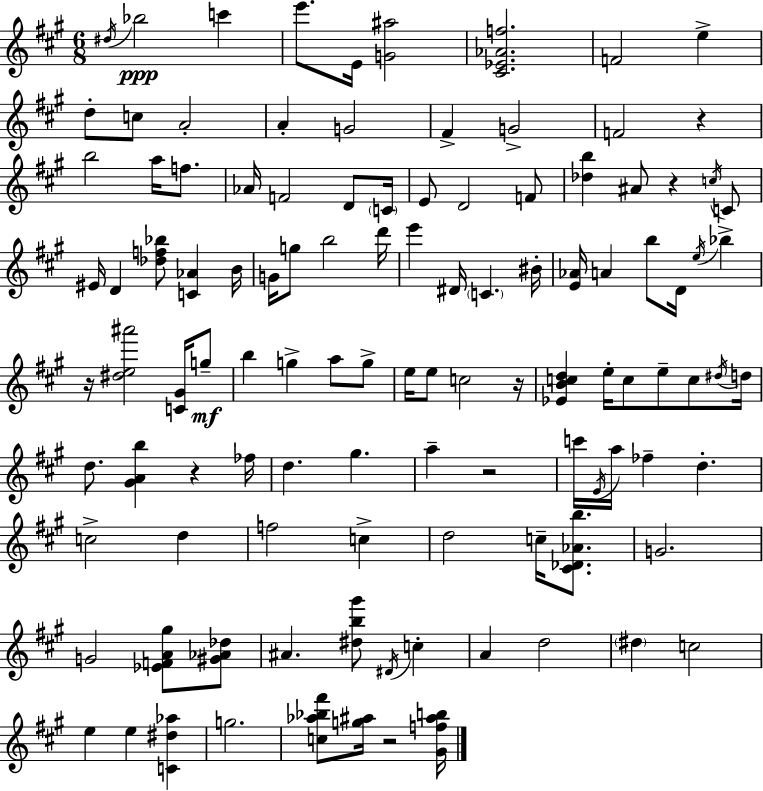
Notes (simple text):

{D#5/s} Bb5/h C6/q E6/e. E4/s [G4,A#5]/h [C#4,Eb4,Ab4,F5]/h. F4/h E5/q D5/e C5/e A4/h A4/q G4/h F#4/q G4/h F4/h R/q B5/h A5/s F5/e. Ab4/s F4/h D4/e C4/s E4/e D4/h F4/e [Db5,B5]/q A#4/e R/q {C5/s} C4/e E#4/s D4/q [Db5,F5,Bb5]/e [C4,Ab4]/q B4/s G4/s G5/e B5/h D6/s E6/q D#4/s C4/q. B#4/s [E4,Ab4]/s A4/q B5/e D4/s {E5/s} Bb5/q R/s [D#5,E5,A#6]/h [C4,G#4]/s G5/e B5/q G5/q A5/e G5/e E5/s E5/e C5/h R/s [Eb4,B4,C5,D5]/q E5/s C5/e E5/e C5/e {D#5/s} D5/s D5/e. [G#4,A4,B5]/q R/q Fb5/s D5/q. G#5/q. A5/q R/h C6/s {E4/s} A5/s Fb5/q D5/q. C5/h D5/q F5/h C5/q D5/h C5/s [C#4,Db4,Ab4,B5]/e. G4/h. G4/h [Eb4,F4,A4,G#5]/e [G#4,Ab4,Db5]/e A#4/q. [D#5,B5,G#6]/e {D#4/s} C5/q A4/q D5/h D#5/q C5/h E5/q E5/q [C4,D#5,Ab5]/q G5/h. [C5,Ab5,Bb5,F#6]/e [G5,A#5]/s R/h [G#4,F5,A#5,B5]/s